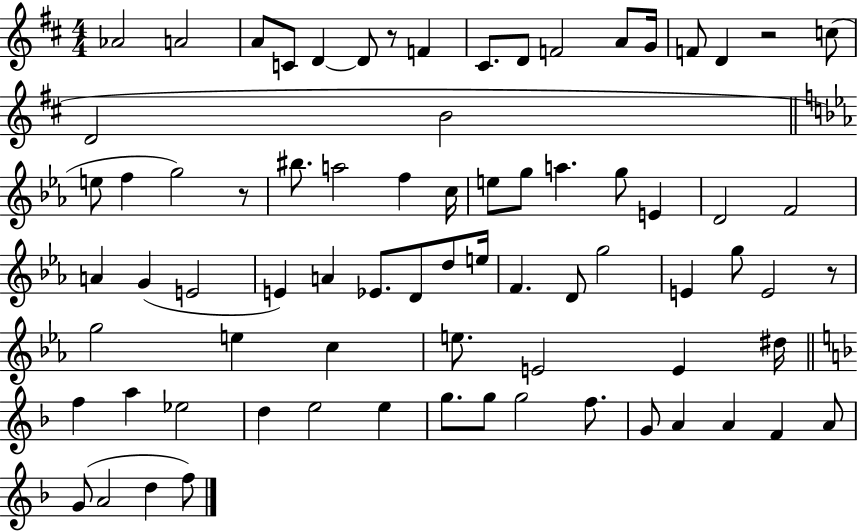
X:1
T:
M:4/4
L:1/8
K:D
_A4 =A4 | A =C D2- D z =F2 | C3/2 D =F4 A G/2 | =F D2 z4 (=c |
D4 B4 ||
K:Eb
=e f2 g4) z | ^b3/2 =a4 f2 c/2 | =e g =a3 g =E2 | D4 F4 |
=A2 (G2 =E4 | =E2) =A2 _E3/2 D d =e/2 | F3 D g4 | =E2 g =E4 z |
g4 =e2 c2 | =e3/2 =E4 =E2 ^d/2 ||
K:F
f2 a2 _e4 | d2 e4 e2 | g3/2 g g4 f3/2 | G A2 A2 F2 A |
(G A4 d2 f) |]